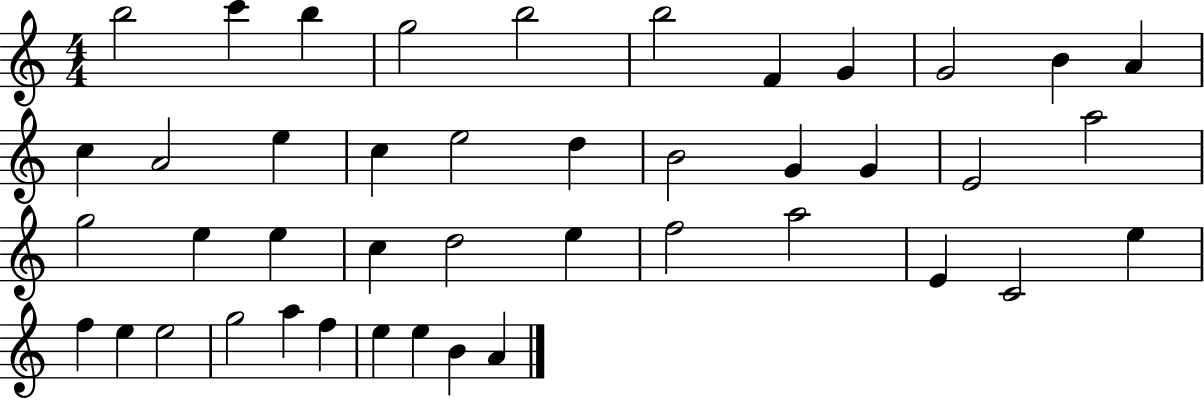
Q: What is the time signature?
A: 4/4